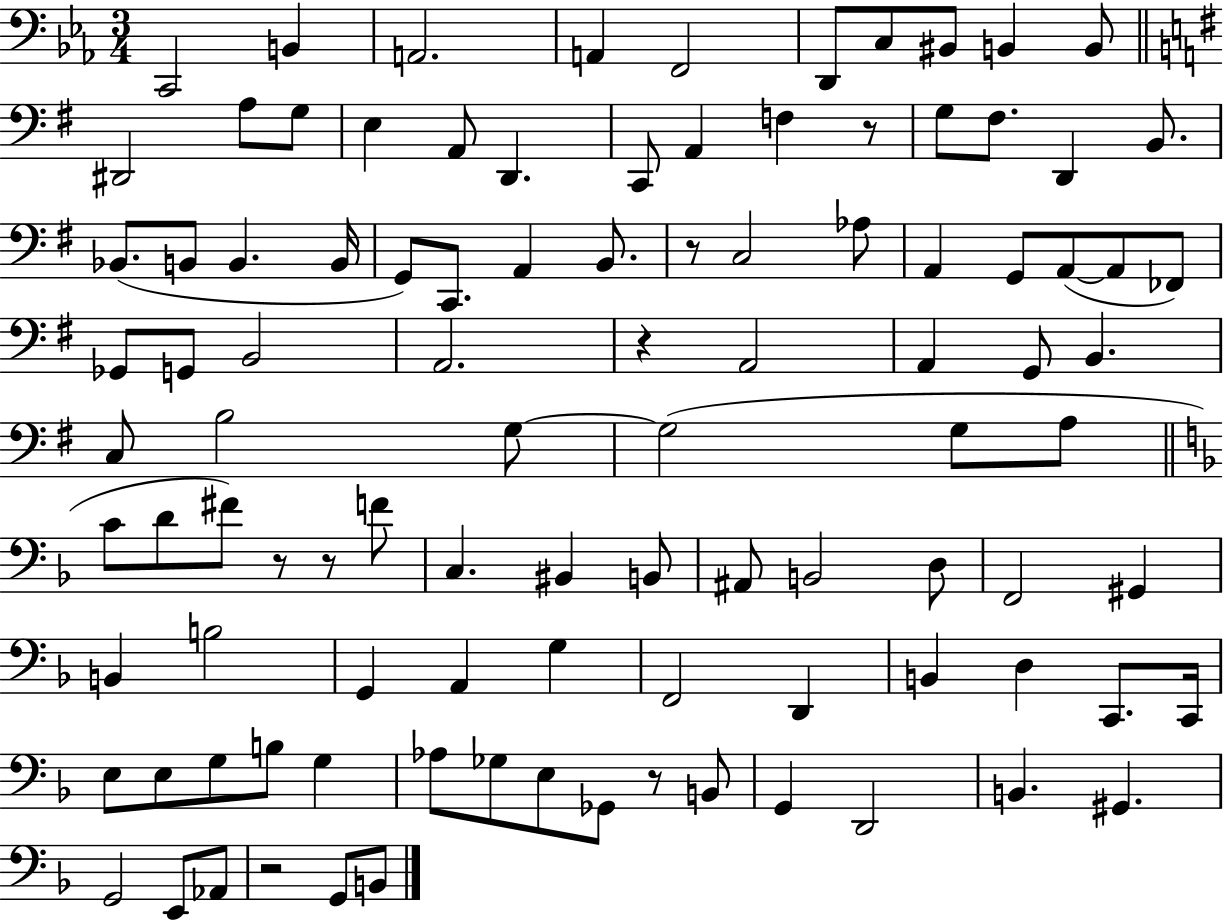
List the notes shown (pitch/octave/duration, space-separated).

C2/h B2/q A2/h. A2/q F2/h D2/e C3/e B#2/e B2/q B2/e D#2/h A3/e G3/e E3/q A2/e D2/q. C2/e A2/q F3/q R/e G3/e F#3/e. D2/q B2/e. Bb2/e. B2/e B2/q. B2/s G2/e C2/e. A2/q B2/e. R/e C3/h Ab3/e A2/q G2/e A2/e A2/e Fb2/e Gb2/e G2/e B2/h A2/h. R/q A2/h A2/q G2/e B2/q. C3/e B3/h G3/e G3/h G3/e A3/e C4/e D4/e F#4/e R/e R/e F4/e C3/q. B#2/q B2/e A#2/e B2/h D3/e F2/h G#2/q B2/q B3/h G2/q A2/q G3/q F2/h D2/q B2/q D3/q C2/e. C2/s E3/e E3/e G3/e B3/e G3/q Ab3/e Gb3/e E3/e Gb2/e R/e B2/e G2/q D2/h B2/q. G#2/q. G2/h E2/e Ab2/e R/h G2/e B2/e